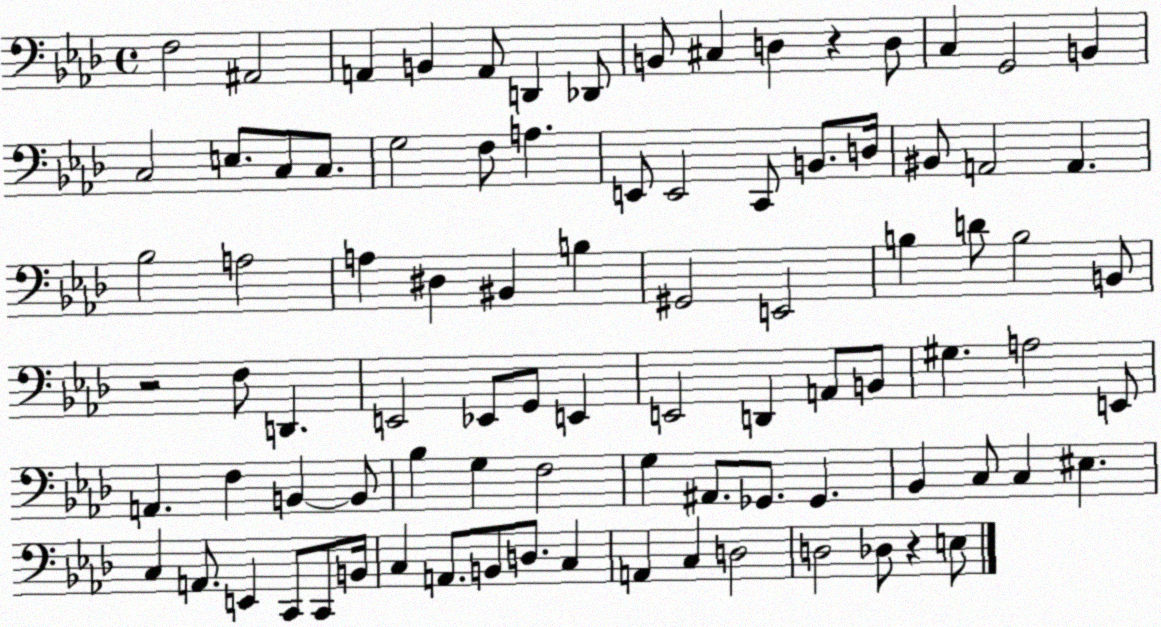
X:1
T:
M:C
L:1/8
K:Ab clef=bass
F,4 ^A,,4 | =A,,2 =B,,2 =A,, =D,,2 _D,, | =B,, ^C,2 =D,2 z2 =D, | C,2 G,,4 =B,,2 |
C,4 =E,3/2 C, C,3/2 | G,4 F, =A,3 | =E,, =E,,4 C,, =B,,3/2 =D,/2 | ^B,, =A,,4 =A,,3 |
B,4 =A,4 | =A,2 ^D,2 ^B,,2 =B,2 | ^G,,4 =E,,4 | =B,2 =D =B,4 =B,, |
z4 F, =D,,3 | =E,,4 _E,, G,, =E,,2 | =E,,4 =D,,2 =A,, =B,, | ^G,3 =A,4 =E,, |
=A,,3 F,2 =B,,2- =B,, | B,2 G,2 F,4 | G,2 ^A,,3/2 _G,,3/2 _G,,3 | B,,2 C, C,2 ^E,3 |
C,2 =A,,3/2 =E,,2 C,, C,, =B,,/2 | C,2 =A,,3/2 =B,, =D,3/2 C,2 | =A,,2 C,2 =D,4 | =D,4 _D, z2 =E, |]